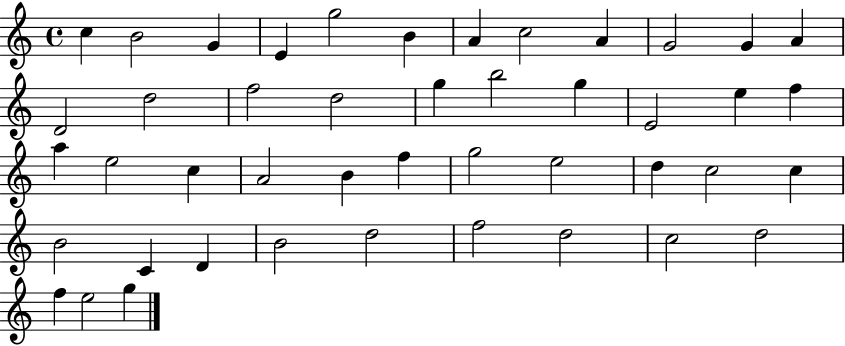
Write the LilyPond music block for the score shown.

{
  \clef treble
  \time 4/4
  \defaultTimeSignature
  \key c \major
  c''4 b'2 g'4 | e'4 g''2 b'4 | a'4 c''2 a'4 | g'2 g'4 a'4 | \break d'2 d''2 | f''2 d''2 | g''4 b''2 g''4 | e'2 e''4 f''4 | \break a''4 e''2 c''4 | a'2 b'4 f''4 | g''2 e''2 | d''4 c''2 c''4 | \break b'2 c'4 d'4 | b'2 d''2 | f''2 d''2 | c''2 d''2 | \break f''4 e''2 g''4 | \bar "|."
}